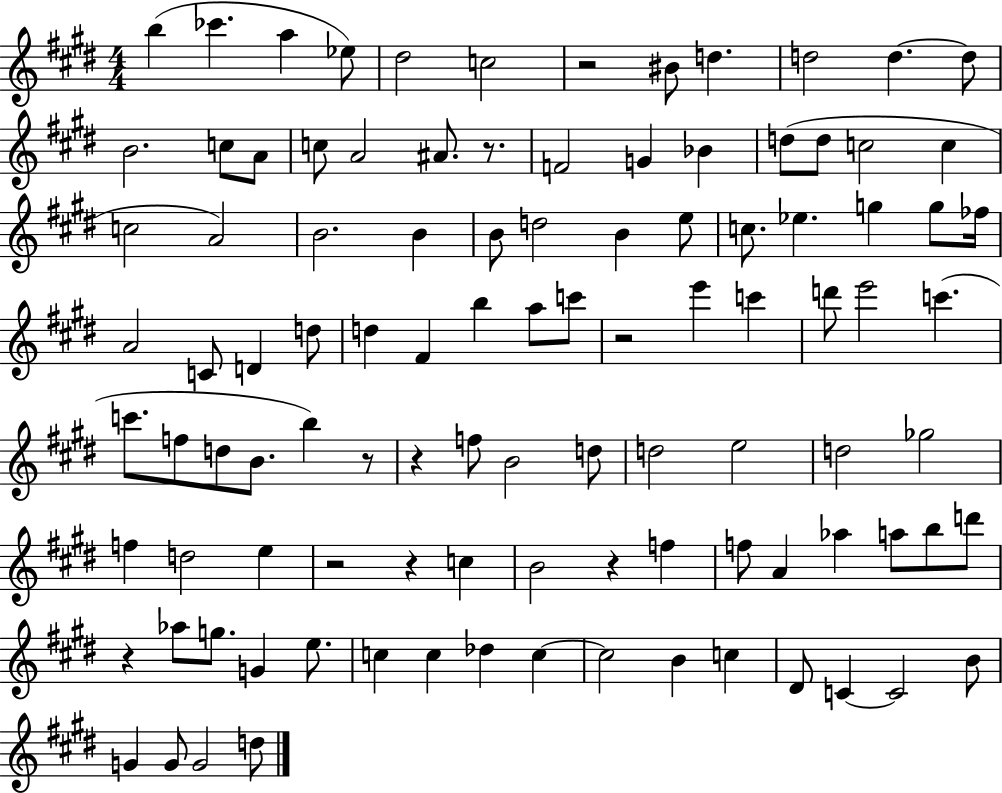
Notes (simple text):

B5/q Cb6/q. A5/q Eb5/e D#5/h C5/h R/h B#4/e D5/q. D5/h D5/q. D5/e B4/h. C5/e A4/e C5/e A4/h A#4/e. R/e. F4/h G4/q Bb4/q D5/e D5/e C5/h C5/q C5/h A4/h B4/h. B4/q B4/e D5/h B4/q E5/e C5/e. Eb5/q. G5/q G5/e Fb5/s A4/h C4/e D4/q D5/e D5/q F#4/q B5/q A5/e C6/e R/h E6/q C6/q D6/e E6/h C6/q. C6/e. F5/e D5/e B4/e. B5/q R/e R/q F5/e B4/h D5/e D5/h E5/h D5/h Gb5/h F5/q D5/h E5/q R/h R/q C5/q B4/h R/q F5/q F5/e A4/q Ab5/q A5/e B5/e D6/e R/q Ab5/e G5/e. G4/q E5/e. C5/q C5/q Db5/q C5/q C5/h B4/q C5/q D#4/e C4/q C4/h B4/e G4/q G4/e G4/h D5/e